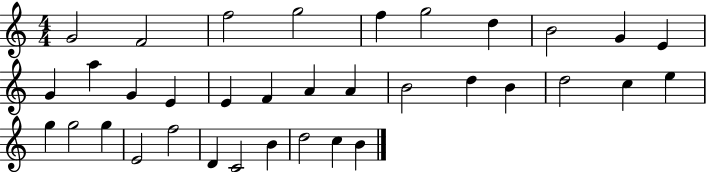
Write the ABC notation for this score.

X:1
T:
M:4/4
L:1/8
K:C
G4 F4 | f4 g4 | f2 g4 d2 | B4 G2 E2 |
G2 a2 G2 E2 | E2 F2 A2 A2 | B4 d2 B2 | d4 c2 e2 |
g2 g4 g2 | E4 f4 | D2 C4 B2 | d4 c2 B2 |]